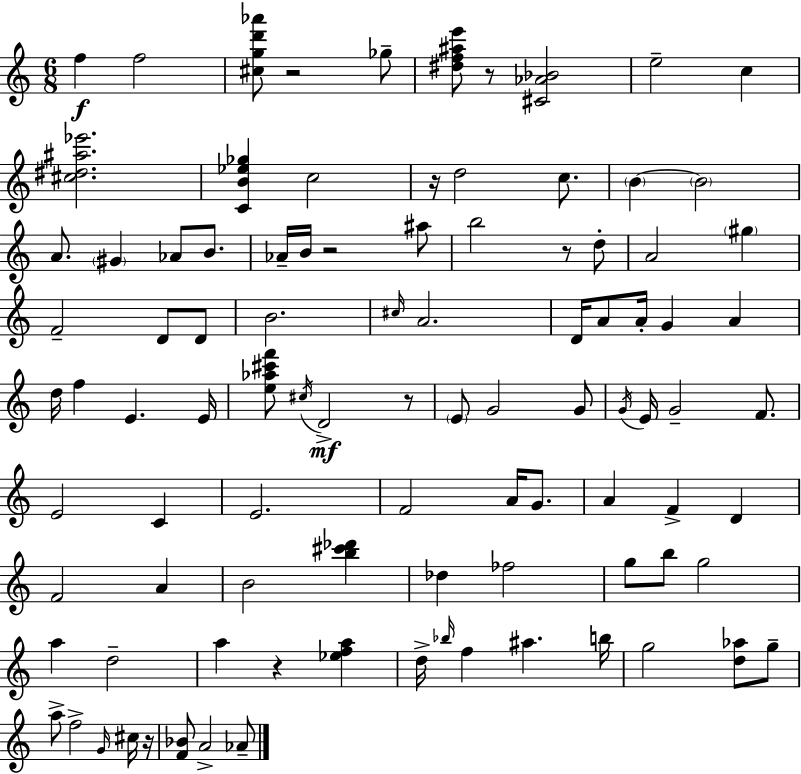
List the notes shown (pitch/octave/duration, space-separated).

F5/q F5/h [C#5,G5,D6,Ab6]/e R/h Gb5/e [D#5,F5,A#5,E6]/e R/e [C#4,Ab4,Bb4]/h E5/h C5/q [C#5,D#5,A#5,Eb6]/h. [C4,B4,Eb5,Gb5]/q C5/h R/s D5/h C5/e. B4/q B4/h A4/e. G#4/q Ab4/e B4/e. Ab4/s B4/s R/h A#5/e B5/h R/e D5/e A4/h G#5/q F4/h D4/e D4/e B4/h. {C#5/s} A4/h. D4/s A4/e A4/s G4/q A4/q D5/s F5/q E4/q. E4/s [E5,Ab5,C#6,F6]/e {C#5/s} D4/h R/e E4/e G4/h G4/e {G4/s} E4/s G4/h F4/e. E4/h C4/q E4/h. F4/h A4/s G4/e. A4/q F4/q D4/q F4/h A4/q B4/h [B5,C#6,Db6]/q Db5/q Fb5/h G5/e B5/e G5/h A5/q D5/h A5/q R/q [Eb5,F5,A5]/q D5/s {Bb5/s} F5/q A#5/q. B5/s G5/h [D5,Ab5]/e G5/e A5/e F5/h {G4/s} C#5/s R/s [F4,Bb4]/e A4/h Ab4/e